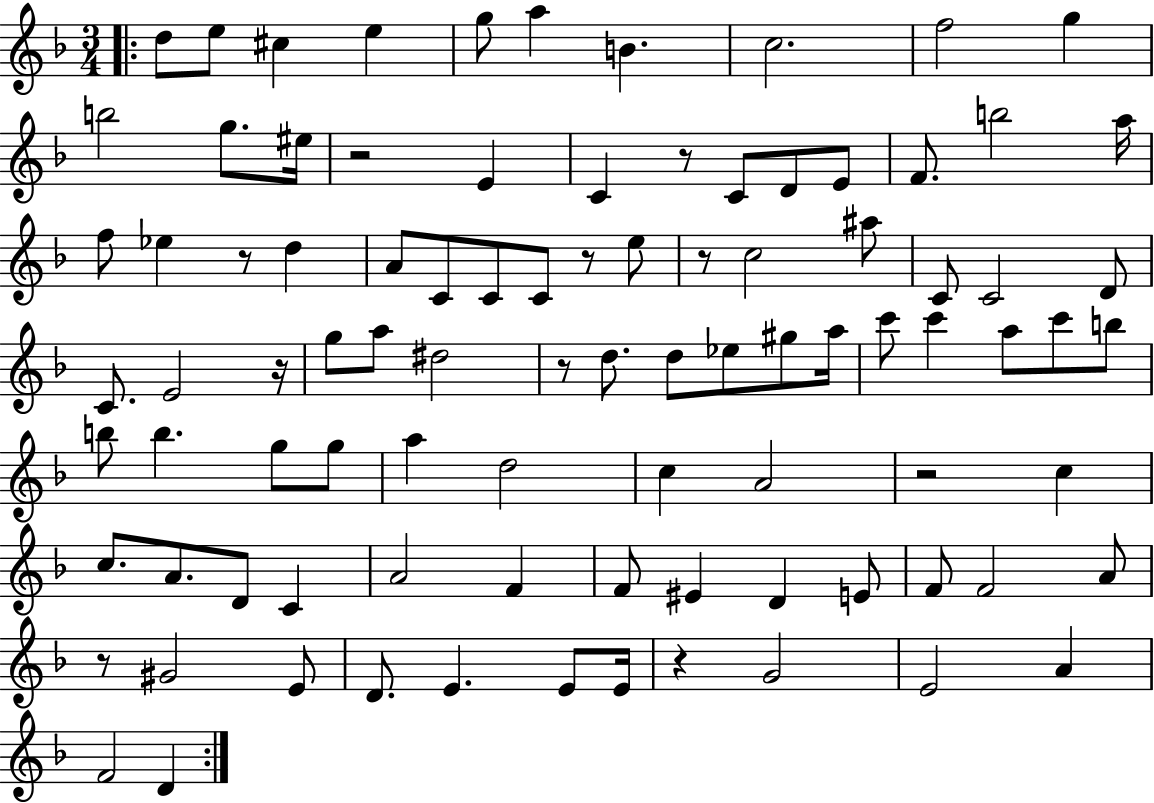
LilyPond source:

{
  \clef treble
  \numericTimeSignature
  \time 3/4
  \key f \major
  \repeat volta 2 { \bar ".|:" d''8 e''8 cis''4 e''4 | g''8 a''4 b'4. | c''2. | f''2 g''4 | \break b''2 g''8. eis''16 | r2 e'4 | c'4 r8 c'8 d'8 e'8 | f'8. b''2 a''16 | \break f''8 ees''4 r8 d''4 | a'8 c'8 c'8 c'8 r8 e''8 | r8 c''2 ais''8 | c'8 c'2 d'8 | \break c'8. e'2 r16 | g''8 a''8 dis''2 | r8 d''8. d''8 ees''8 gis''8 a''16 | c'''8 c'''4 a''8 c'''8 b''8 | \break b''8 b''4. g''8 g''8 | a''4 d''2 | c''4 a'2 | r2 c''4 | \break c''8. a'8. d'8 c'4 | a'2 f'4 | f'8 eis'4 d'4 e'8 | f'8 f'2 a'8 | \break r8 gis'2 e'8 | d'8. e'4. e'8 e'16 | r4 g'2 | e'2 a'4 | \break f'2 d'4 | }
}